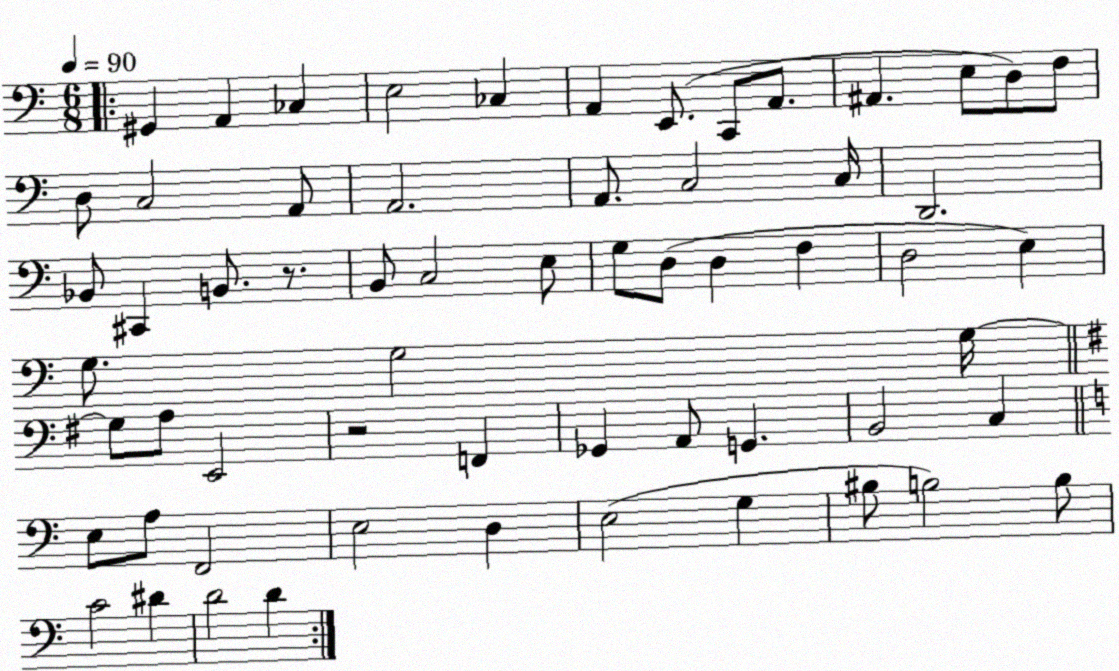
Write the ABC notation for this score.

X:1
T:
M:6/8
L:1/8
Q:1/4=90
K:C clef=bass
|: ^G,,2 A,,2 _C,2 | E,4 _C,2 | A,,2 (E,,3/2 C,, A,,3/2 | ^A,,3 E, D,) F, |
D, C,4 A,, | A,,6 | A,,3/2 C,4 C,/2 | D,,6 |
_B,, ^C,,2 =B,,3/2 z3/2 | B,, C,4 E, | G, (D, D,2 F,2 | D,4 E,2) |
G,3/2 G,4 G,/2- ||
K:G clef=bass
G, A, E,,4 | z4 =F,,2 | _G,,2 A,, =G,,3 | B,,4 C,2 ||
K:C clef=bass
E, A, F,,4 | E,4 D,2 | (E,4 G,2 | ^B, =B,4) =B, |
C4 ^D2 | D4 D2 :|